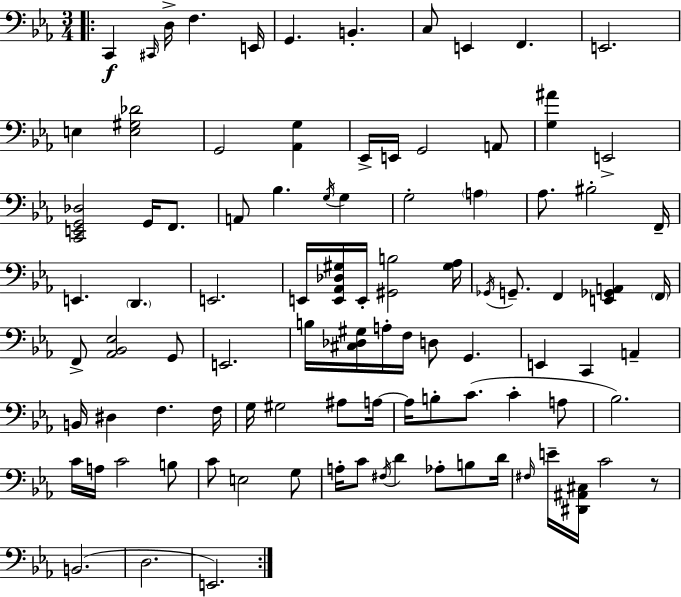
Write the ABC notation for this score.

X:1
T:
M:3/4
L:1/8
K:Eb clef=bass
|: !f!C,,2 {^C,,/2} !accent!D,/2 F,3 =E,,/2 | G,,3 .=B,,3 | C, =E,,2 F,,3 | =E,,6 |
=E,2 [=E,^G,_D]4 | G,,4 [A,,G,]2 | !accent!E,,/2 =E,,/2 G,,4 =A,, | [G,^A]2 !accent!=E,,4 |
[C,,=E,,G,,_D,]4 G,,/2 F,,3/2 | =A,, B,3 {/G,/2} G,2 | .G,4 =A,2 | A,3/2 .^B,4 !tenuto!F,,/2 |
=E,,3 D,,3 | =E,,6 | =E,,/2 [=E,,A,,_D,^G,]/2 .=E,,/2 [^G,,=B,]4 [^G,A,]/2 | {/_G,,/2} !tenuto!=G,,3/2 F,,2 [=E,,_G,,=A,,]2 F,,/2 |
!accent!F,, [A,,B,,E,]4 G,, | =E,,6 | =B,/2 [^C,_D,^G,]/2 .=A,/2 F,/2 =D, =G,,3 | =E,,2 C,,2 !tenuto!=A,,2 |
=B,,/2 ^D,2 F,3 F,/2 | G,/2 ^G,4 ^A, =A,/2- | =A,/2 .=B, (C3/2 .C2 =A, | B,6) |
C/2 =A,/2 C4 =B, | C =E,4 G, | .=A,/2 C {/^F,/2} D2 ._A, =B, D/2 | {^F,/2} !tenuto!=E/2 [^D,,^A,,^C,]/2 =C4 z |
(=B,,6 | D,6 | =E,,6) :|